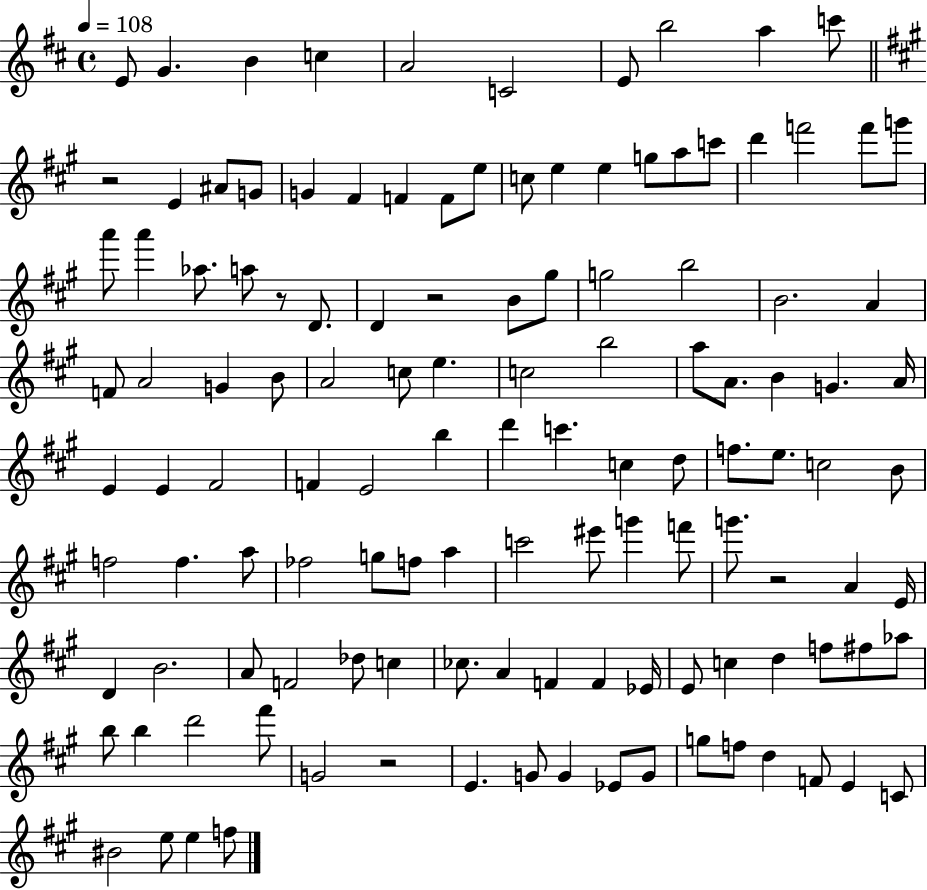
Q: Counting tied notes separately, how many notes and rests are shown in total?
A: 124